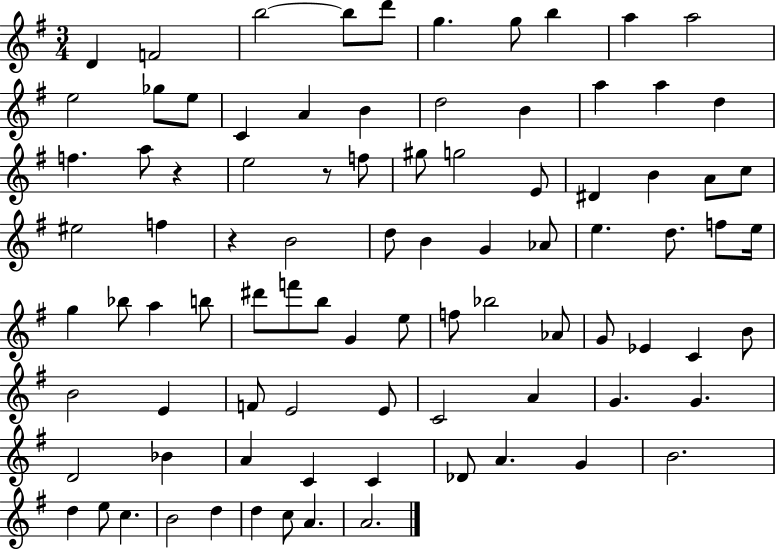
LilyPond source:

{
  \clef treble
  \numericTimeSignature
  \time 3/4
  \key g \major
  d'4 f'2 | b''2~ b''8 d'''8 | g''4. g''8 b''4 | a''4 a''2 | \break e''2 ges''8 e''8 | c'4 a'4 b'4 | d''2 b'4 | a''4 a''4 d''4 | \break f''4. a''8 r4 | e''2 r8 f''8 | gis''8 g''2 e'8 | dis'4 b'4 a'8 c''8 | \break eis''2 f''4 | r4 b'2 | d''8 b'4 g'4 aes'8 | e''4. d''8. f''8 e''16 | \break g''4 bes''8 a''4 b''8 | dis'''8 f'''8 b''8 g'4 e''8 | f''8 bes''2 aes'8 | g'8 ees'4 c'4 b'8 | \break b'2 e'4 | f'8 e'2 e'8 | c'2 a'4 | g'4. g'4. | \break d'2 bes'4 | a'4 c'4 c'4 | des'8 a'4. g'4 | b'2. | \break d''4 e''8 c''4. | b'2 d''4 | d''4 c''8 a'4. | a'2. | \break \bar "|."
}